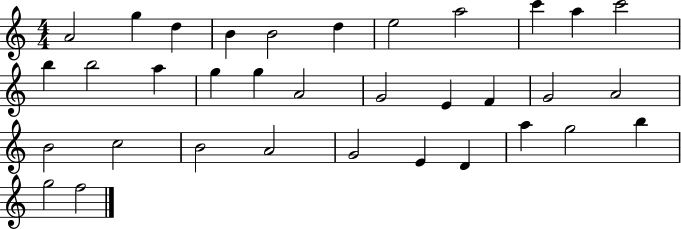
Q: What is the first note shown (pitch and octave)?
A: A4